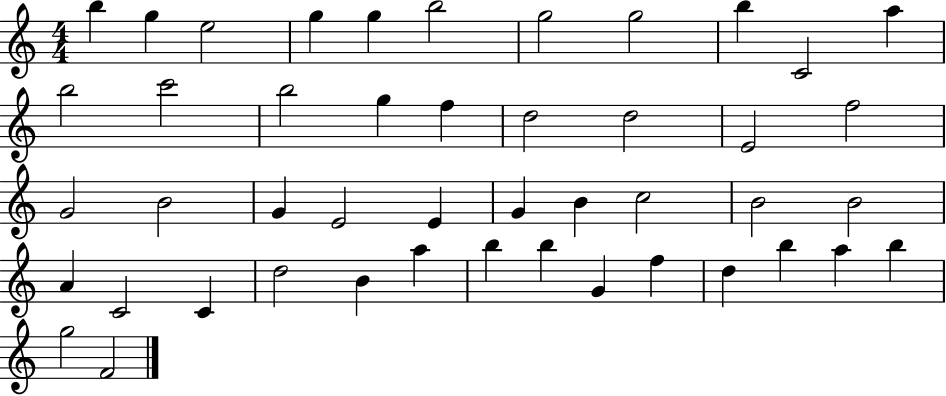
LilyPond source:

{
  \clef treble
  \numericTimeSignature
  \time 4/4
  \key c \major
  b''4 g''4 e''2 | g''4 g''4 b''2 | g''2 g''2 | b''4 c'2 a''4 | \break b''2 c'''2 | b''2 g''4 f''4 | d''2 d''2 | e'2 f''2 | \break g'2 b'2 | g'4 e'2 e'4 | g'4 b'4 c''2 | b'2 b'2 | \break a'4 c'2 c'4 | d''2 b'4 a''4 | b''4 b''4 g'4 f''4 | d''4 b''4 a''4 b''4 | \break g''2 f'2 | \bar "|."
}